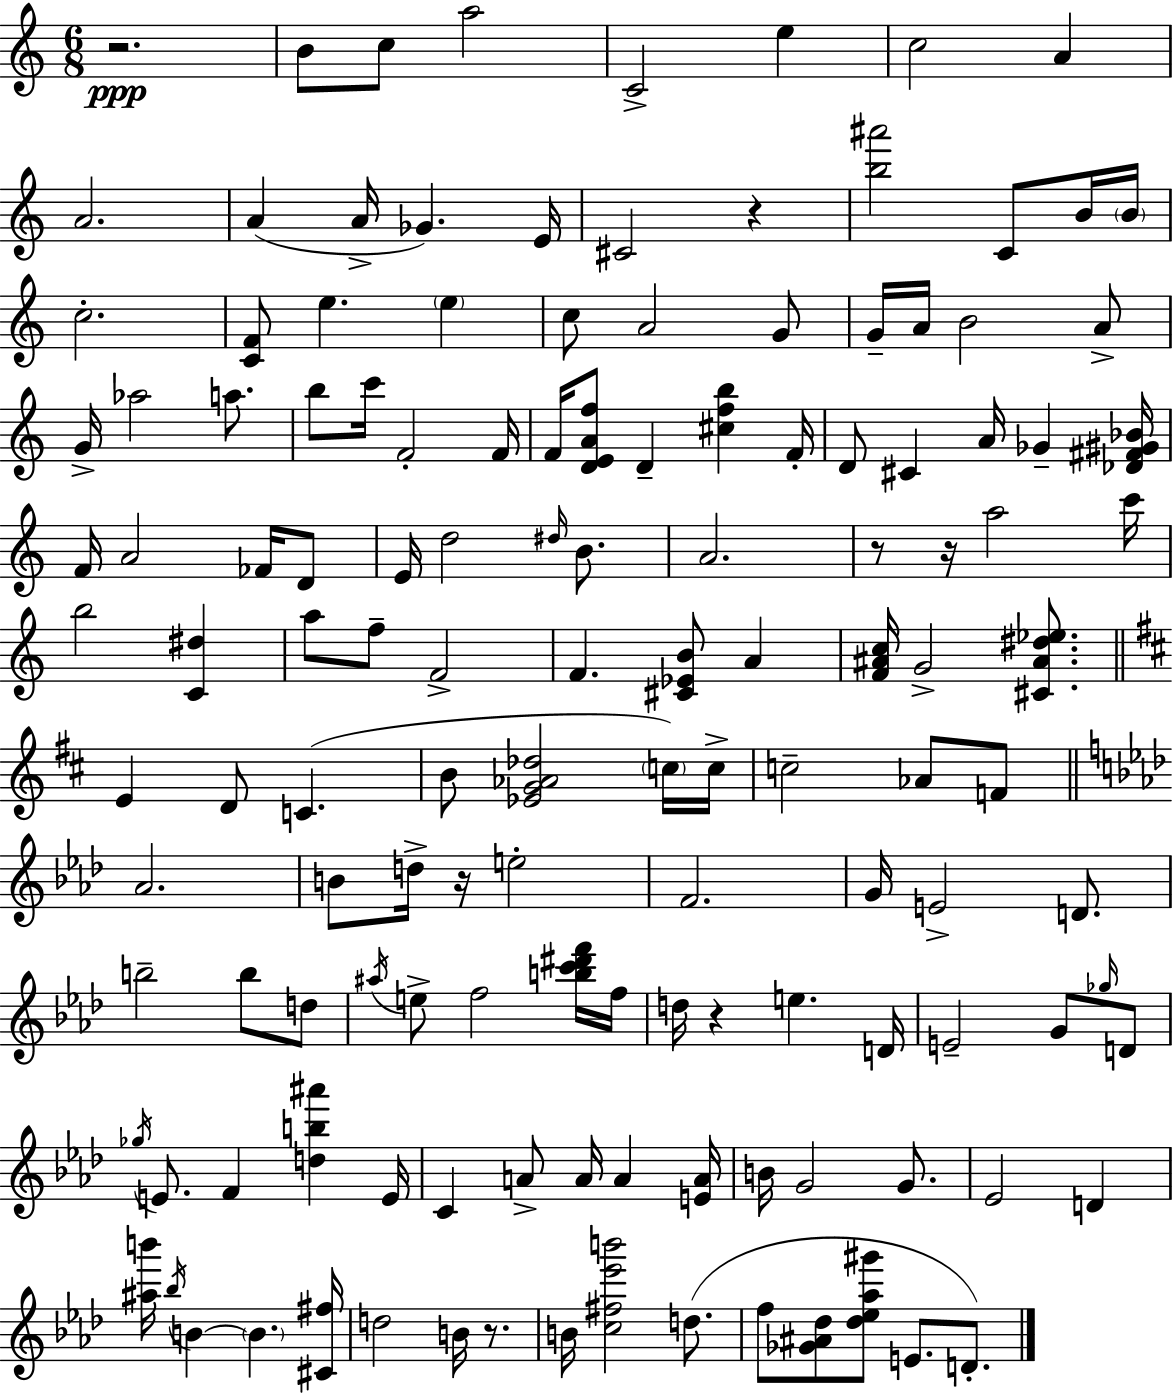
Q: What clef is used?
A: treble